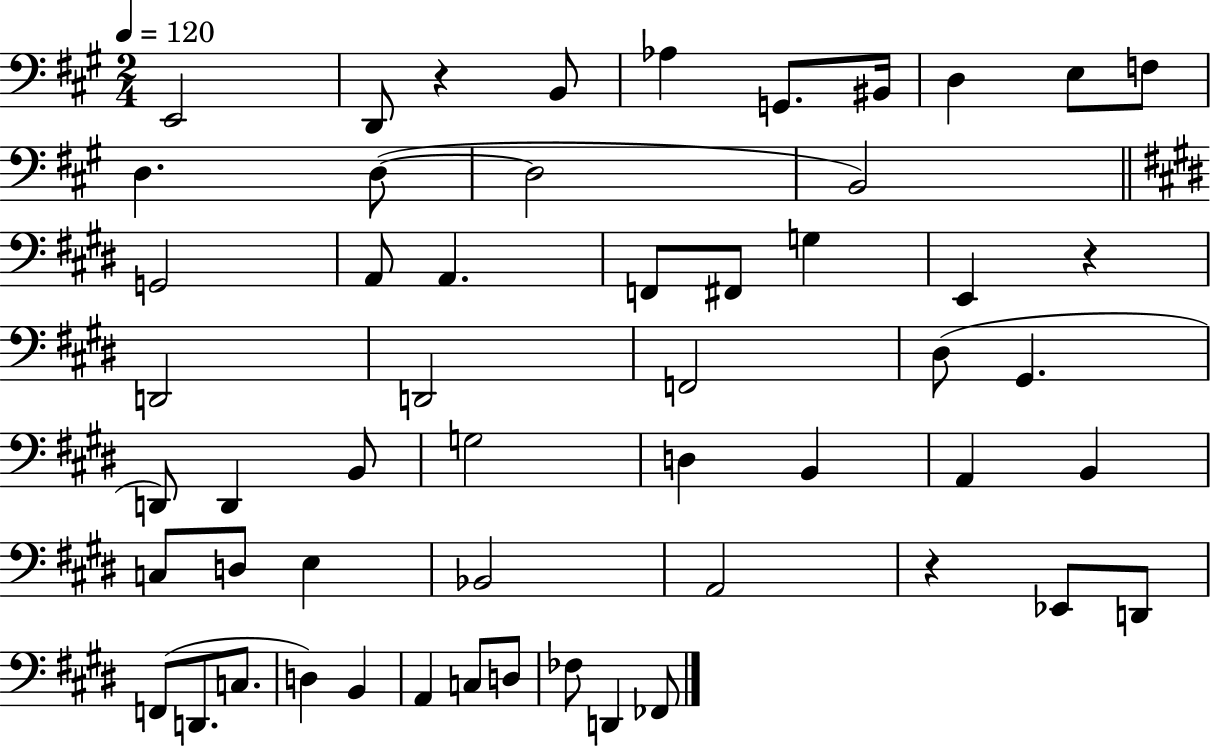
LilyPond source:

{
  \clef bass
  \numericTimeSignature
  \time 2/4
  \key a \major
  \tempo 4 = 120
  e,2 | d,8 r4 b,8 | aes4 g,8. bis,16 | d4 e8 f8 | \break d4. d8~( | d2 | b,2) | \bar "||" \break \key e \major g,2 | a,8 a,4. | f,8 fis,8 g4 | e,4 r4 | \break d,2 | d,2 | f,2 | dis8( gis,4. | \break d,8) d,4 b,8 | g2 | d4 b,4 | a,4 b,4 | \break c8 d8 e4 | bes,2 | a,2 | r4 ees,8 d,8 | \break f,8( d,8. c8. | d4) b,4 | a,4 c8 d8 | fes8 d,4 fes,8 | \break \bar "|."
}